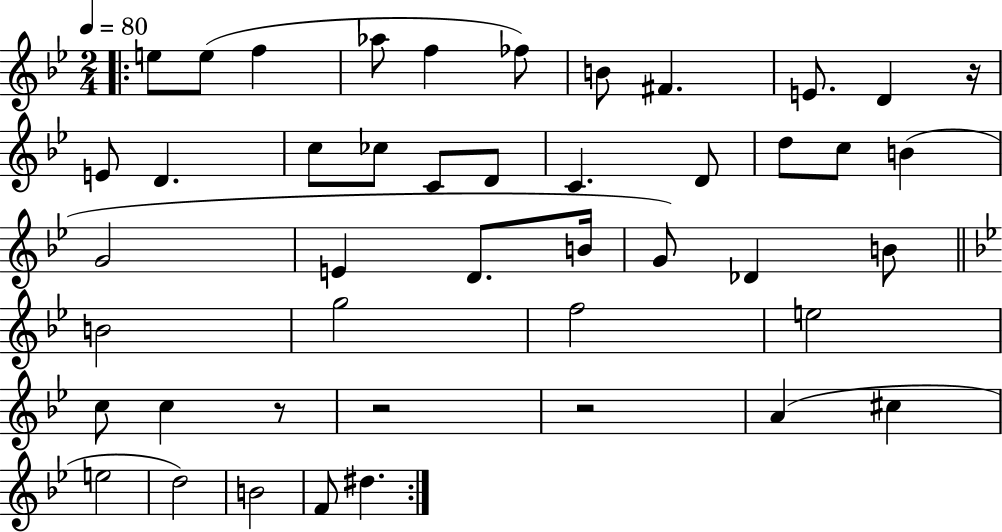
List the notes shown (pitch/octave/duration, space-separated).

E5/e E5/e F5/q Ab5/e F5/q Fb5/e B4/e F#4/q. E4/e. D4/q R/s E4/e D4/q. C5/e Cb5/e C4/e D4/e C4/q. D4/e D5/e C5/e B4/q G4/h E4/q D4/e. B4/s G4/e Db4/q B4/e B4/h G5/h F5/h E5/h C5/e C5/q R/e R/h R/h A4/q C#5/q E5/h D5/h B4/h F4/e D#5/q.